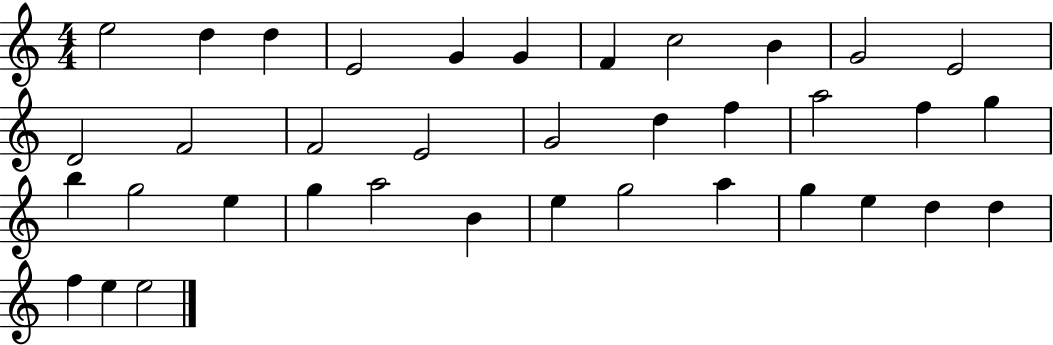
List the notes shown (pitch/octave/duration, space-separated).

E5/h D5/q D5/q E4/h G4/q G4/q F4/q C5/h B4/q G4/h E4/h D4/h F4/h F4/h E4/h G4/h D5/q F5/q A5/h F5/q G5/q B5/q G5/h E5/q G5/q A5/h B4/q E5/q G5/h A5/q G5/q E5/q D5/q D5/q F5/q E5/q E5/h